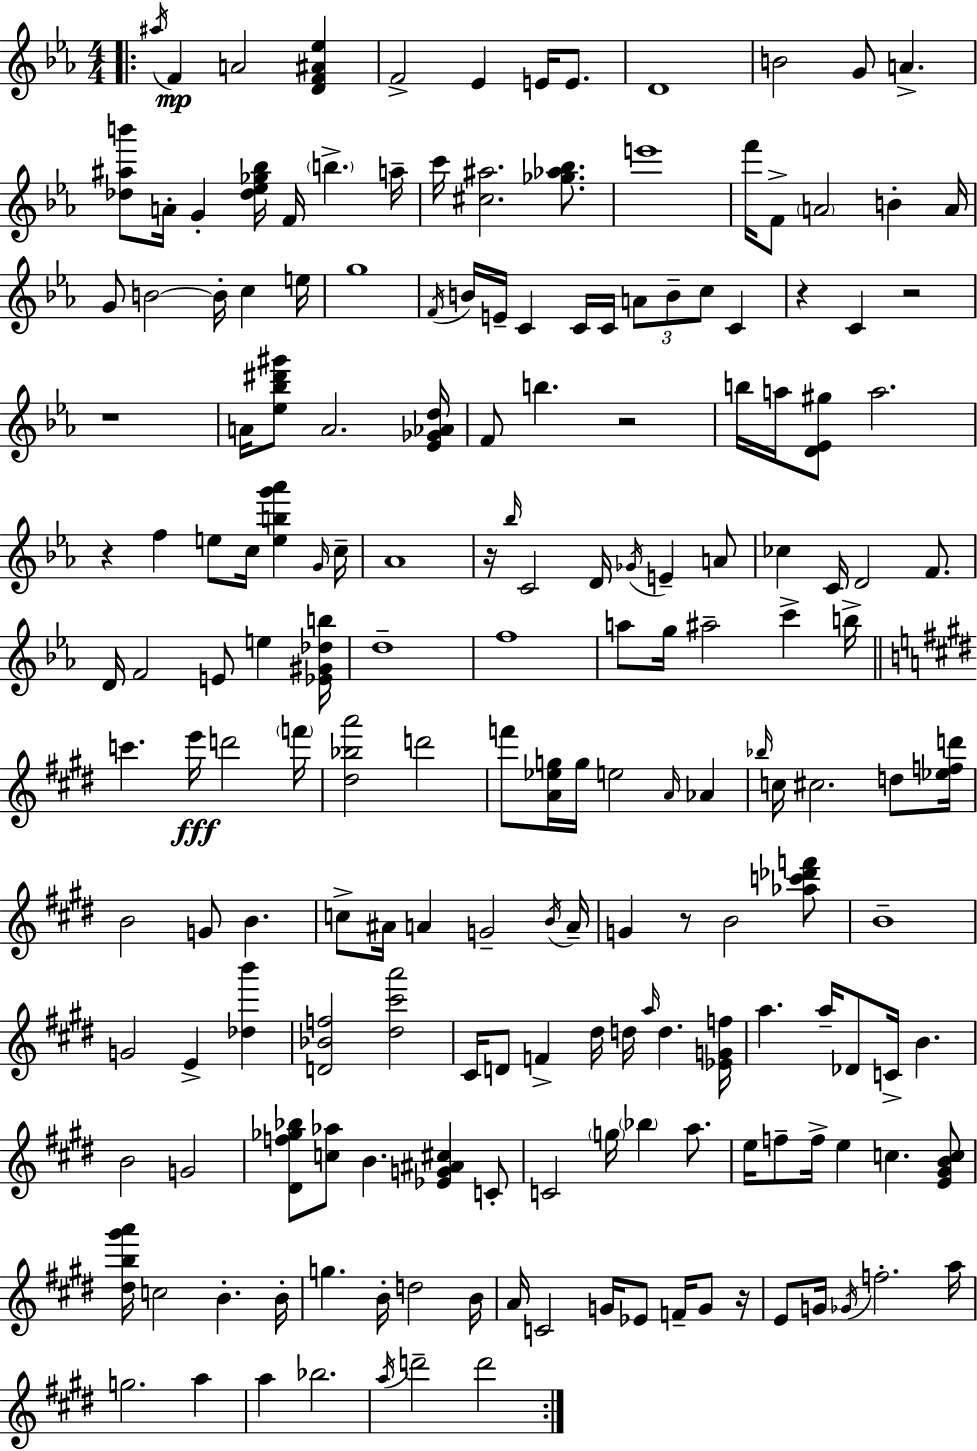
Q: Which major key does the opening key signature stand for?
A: Eb major